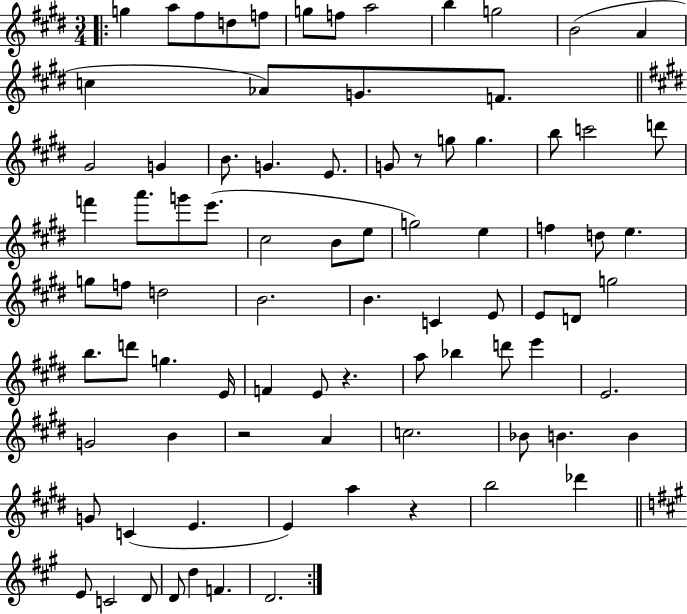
{
  \clef treble
  \numericTimeSignature
  \time 3/4
  \key e \major
  \repeat volta 2 { \bar ".|:" g''4 a''8 fis''8 d''8 f''8 | g''8 f''8 a''2 | b''4 g''2 | b'2( a'4 | \break c''4 aes'8) g'8. f'8. | \bar "||" \break \key e \major gis'2 g'4 | b'8. g'4. e'8. | g'8 r8 g''8 g''4. | b''8 c'''2 d'''8 | \break f'''4 a'''8. g'''8 e'''8.( | cis''2 b'8 e''8 | g''2) e''4 | f''4 d''8 e''4. | \break g''8 f''8 d''2 | b'2. | b'4. c'4 e'8 | e'8 d'8 g''2 | \break b''8. d'''8 g''4. e'16 | f'4 e'8 r4. | a''8 bes''4 d'''8 e'''4 | e'2. | \break g'2 b'4 | r2 a'4 | c''2. | bes'8 b'4. b'4 | \break g'8 c'4( e'4. | e'4) a''4 r4 | b''2 des'''4 | \bar "||" \break \key a \major e'8 c'2 d'8 | d'8 d''4 f'4. | d'2. | }
}